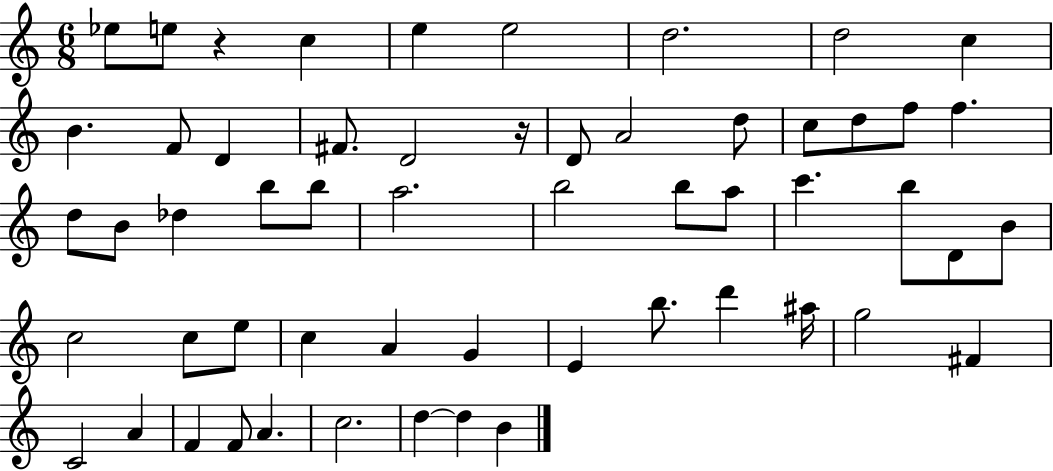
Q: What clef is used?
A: treble